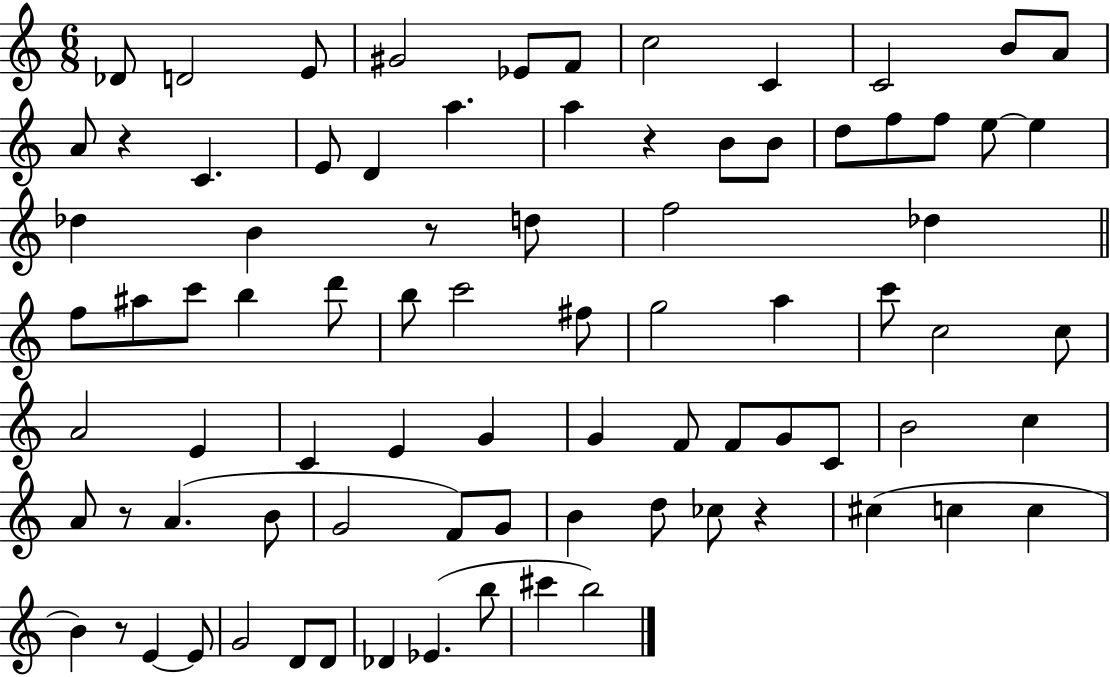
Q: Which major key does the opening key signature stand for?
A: C major